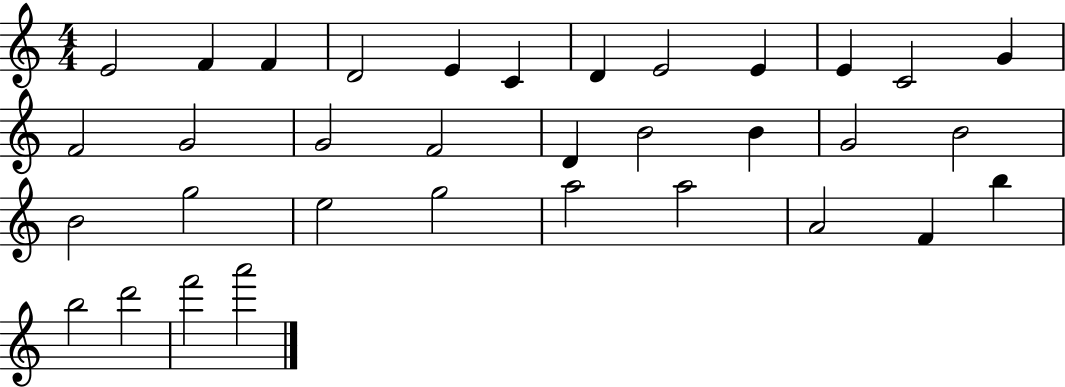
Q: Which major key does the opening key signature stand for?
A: C major